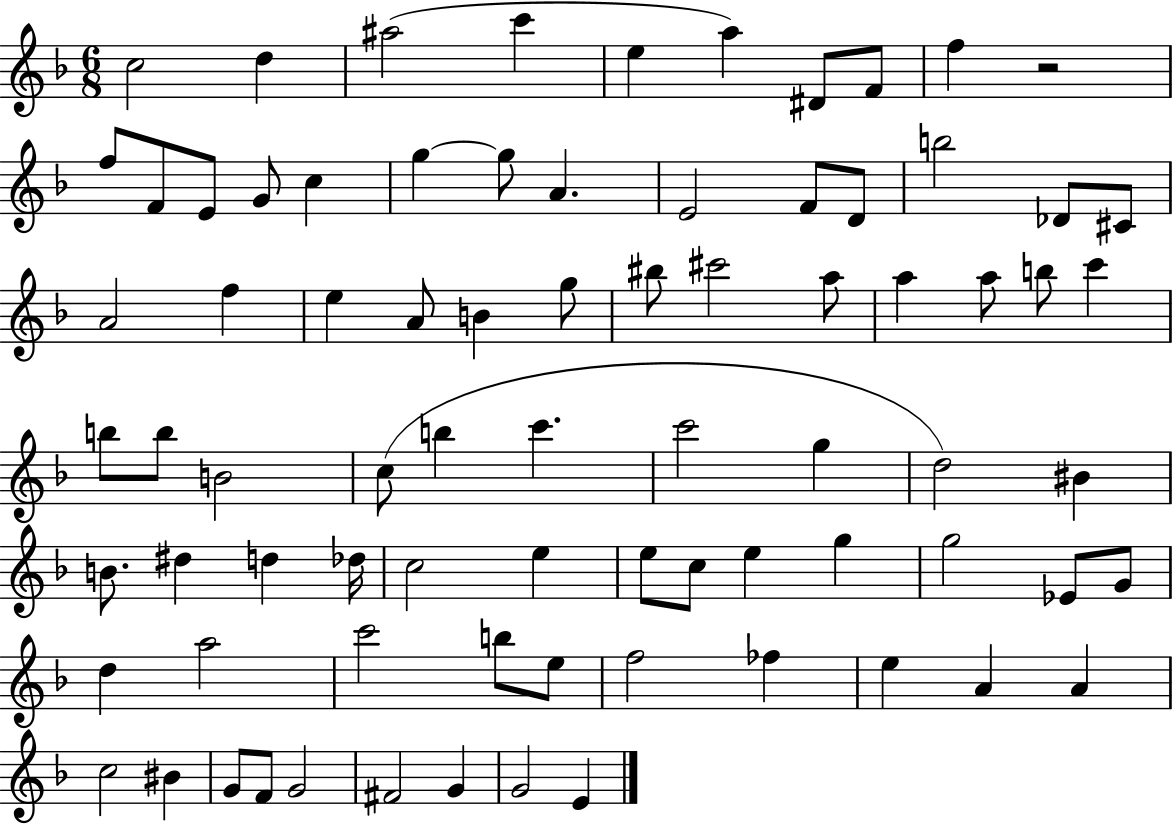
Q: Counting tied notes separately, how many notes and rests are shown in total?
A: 79